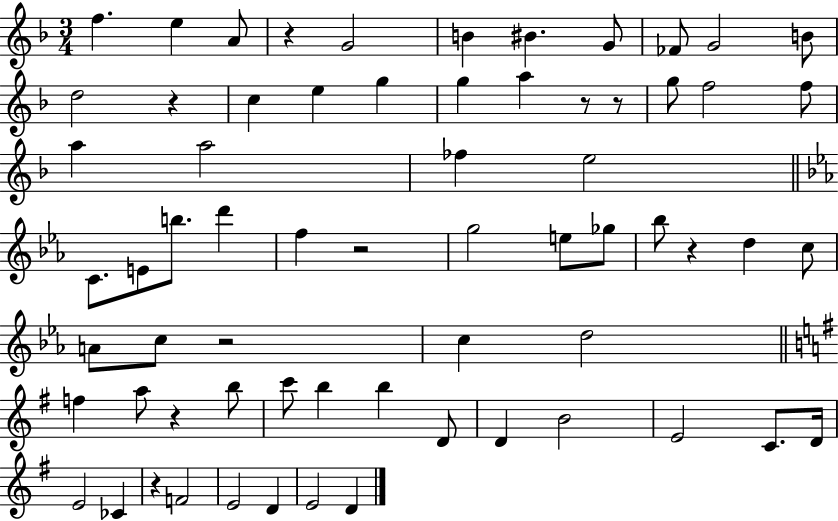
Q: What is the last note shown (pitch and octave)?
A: D4